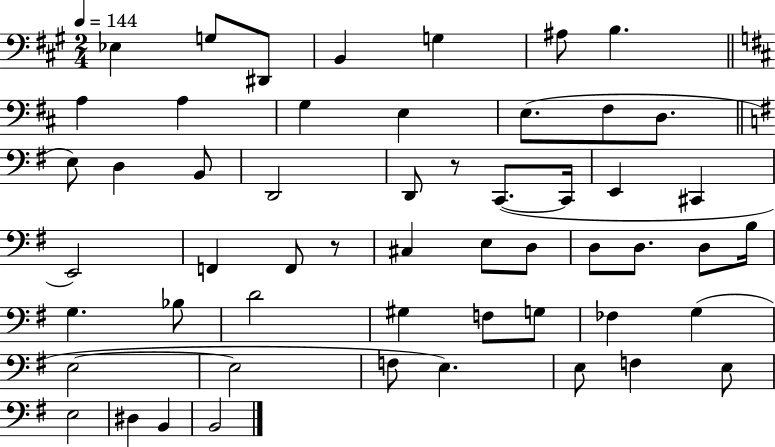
Eb3/q G3/e D#2/e B2/q G3/q A#3/e B3/q. A3/q A3/q G3/q E3/q E3/e. F#3/e D3/e. E3/e D3/q B2/e D2/h D2/e R/e C2/e. C2/s E2/q C#2/q E2/h F2/q F2/e R/e C#3/q E3/e D3/e D3/e D3/e. D3/e B3/s G3/q. Bb3/e D4/h G#3/q F3/e G3/e Fb3/q G3/q E3/h E3/h F3/e E3/q. E3/e F3/q E3/e E3/h D#3/q B2/q B2/h